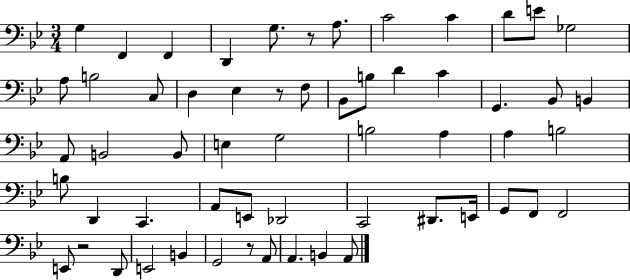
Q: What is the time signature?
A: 3/4